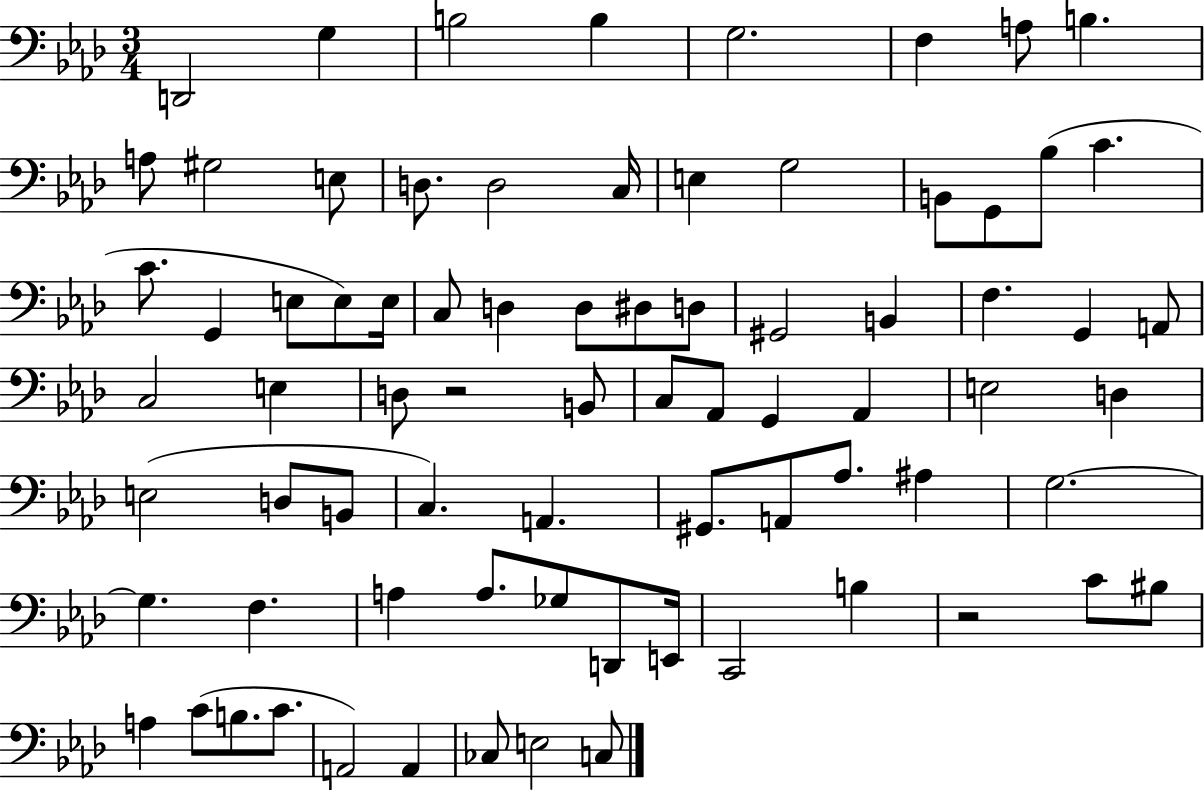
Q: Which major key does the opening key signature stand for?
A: Ab major